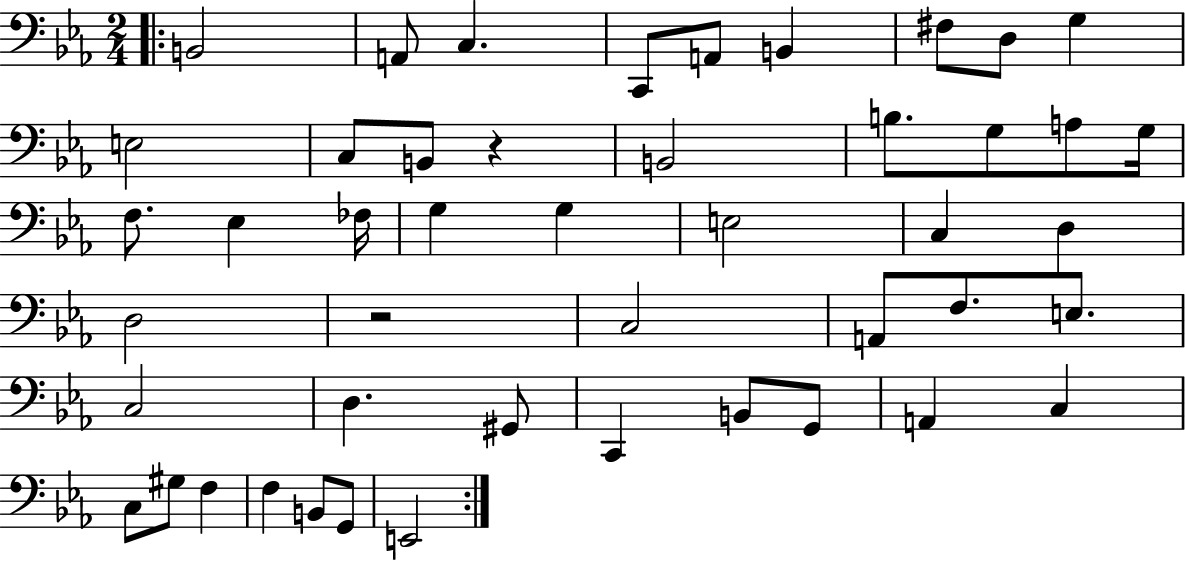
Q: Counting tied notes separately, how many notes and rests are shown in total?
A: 47